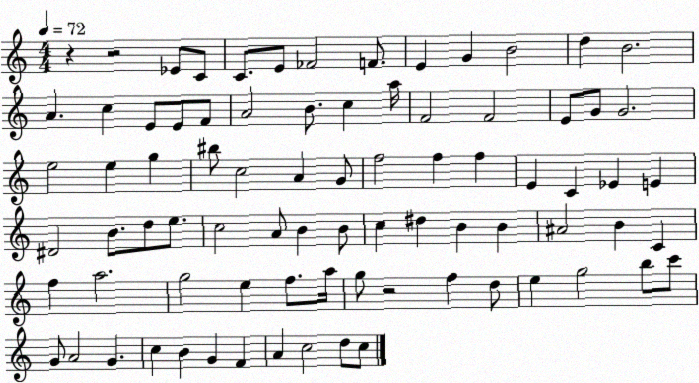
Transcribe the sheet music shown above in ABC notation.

X:1
T:
M:4/4
L:1/8
Q:1/4=72
K:C
z2 z4 _E C | C3/2 E _F4 =F3/2 | E2 G2 B4 | d2 B6 |
A3 c2 E E F | A4 B3/2 c2 a/2 | F4 F4 | E G G6 |
e4 e2 g2 | ^b c4 A2 G | f4 f2 f2 | E2 C2 _E2 =E2 |
^D4 B3/2 =d e3/2 | c4 A B2 B | c2 ^d2 B2 B2 | ^A4 B2 C2 |
f2 a6 | g4 e2 f3/2 a/2 | g z4 f2 d | e2 g4 b c' |
G A4 G3 | c2 B2 G2 F2 | A2 c4 d c |]